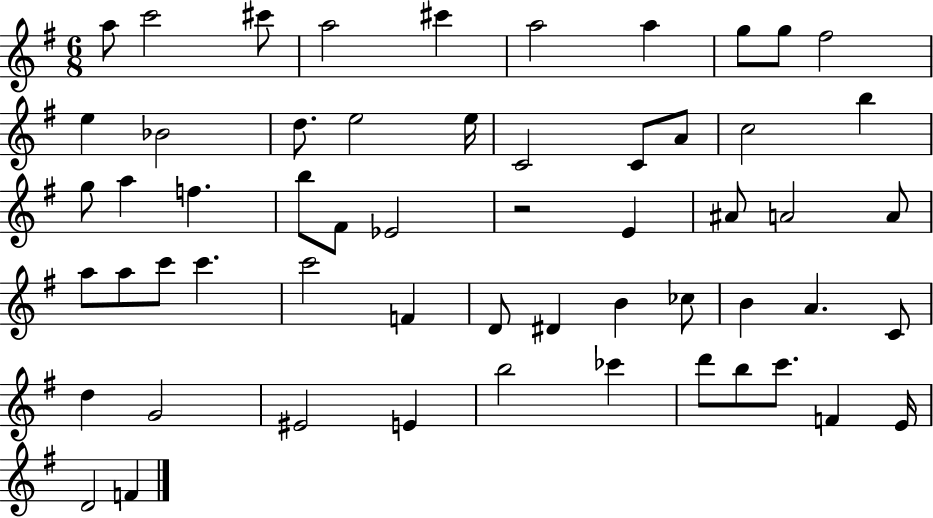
{
  \clef treble
  \numericTimeSignature
  \time 6/8
  \key g \major
  a''8 c'''2 cis'''8 | a''2 cis'''4 | a''2 a''4 | g''8 g''8 fis''2 | \break e''4 bes'2 | d''8. e''2 e''16 | c'2 c'8 a'8 | c''2 b''4 | \break g''8 a''4 f''4. | b''8 fis'8 ees'2 | r2 e'4 | ais'8 a'2 a'8 | \break a''8 a''8 c'''8 c'''4. | c'''2 f'4 | d'8 dis'4 b'4 ces''8 | b'4 a'4. c'8 | \break d''4 g'2 | eis'2 e'4 | b''2 ces'''4 | d'''8 b''8 c'''8. f'4 e'16 | \break d'2 f'4 | \bar "|."
}